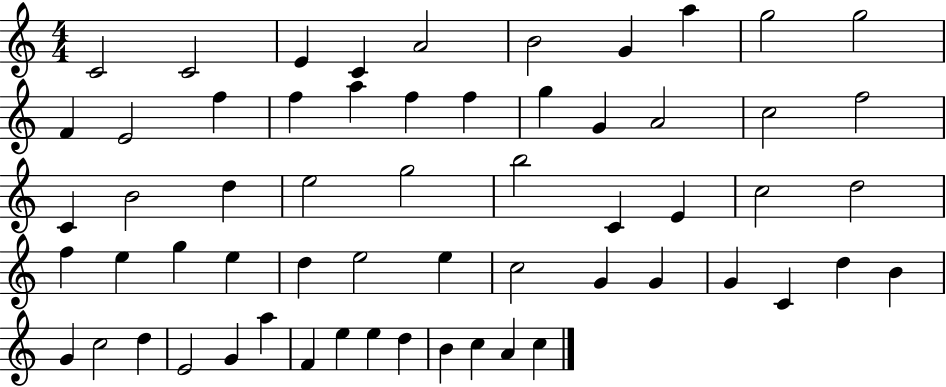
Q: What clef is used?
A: treble